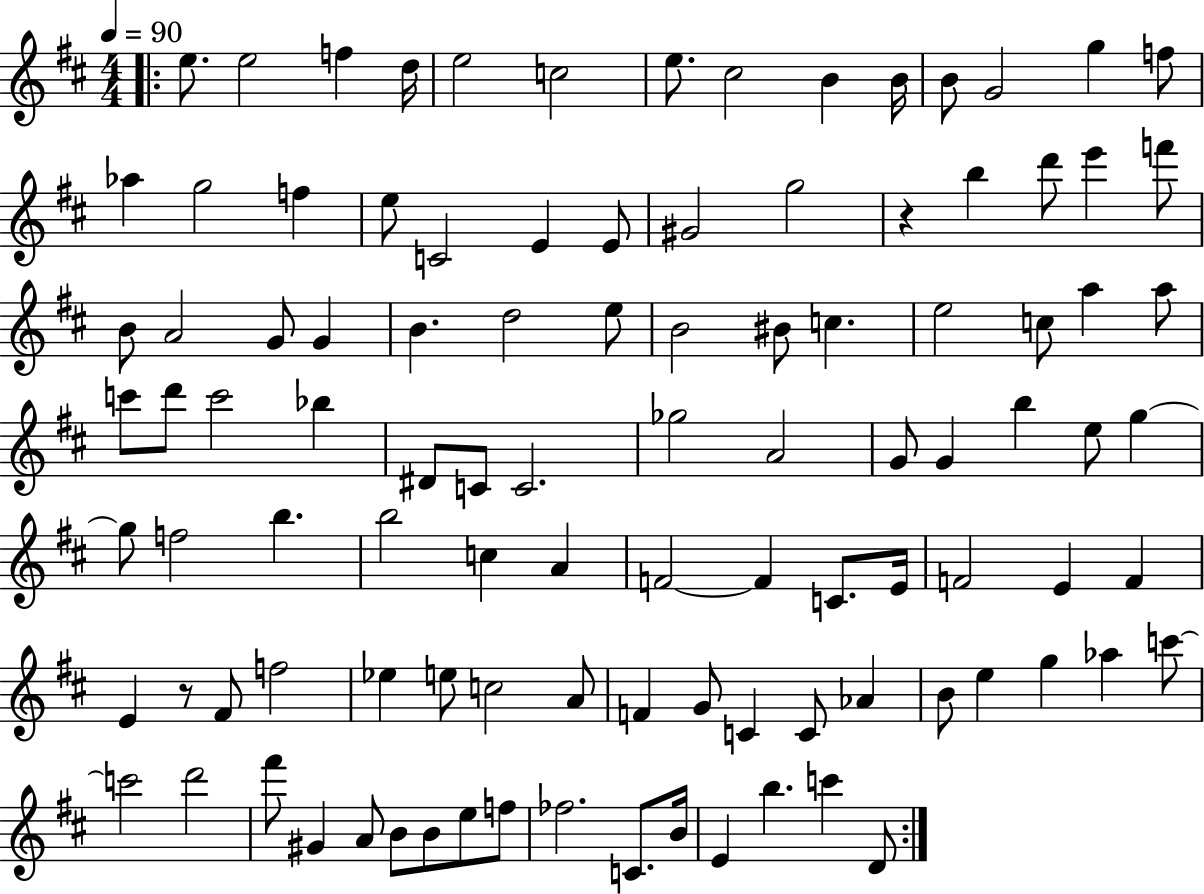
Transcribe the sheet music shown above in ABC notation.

X:1
T:
M:4/4
L:1/8
Q:1/4=90
K:D
|: e3/2 e4 =f2 d/2 | e4 =c4 | e3/2 c4 B2 B/2 | B G4 g2 =f |
_a2 g4 =f2 | e =C4 E2 E | ^G4 =g4 | z2 b2 d' e'2 =f' |
B A4 G G2 | B3 d4 e | B4 ^B =c3 | e4 =c a2 a |
=c' d' =c'4 _b2 | ^D =C =C6 | _g4 A4 | G G2 b2 e g2- |
g =f4 b3 | b4 =c2 A2 | =F4- =F2 =C3/2 E/2 | =F4 E2 =F2 |
E2 z F =f4 | _e2 =e =c4 A | =F2 G =C2 =C _A2 | B e2 g2 _a2 =c'- |
=c'4 d'4 | f' ^G2 A B B e =f | _f6 =C3/2 B/2 | E2 b3 =c'2 D :|